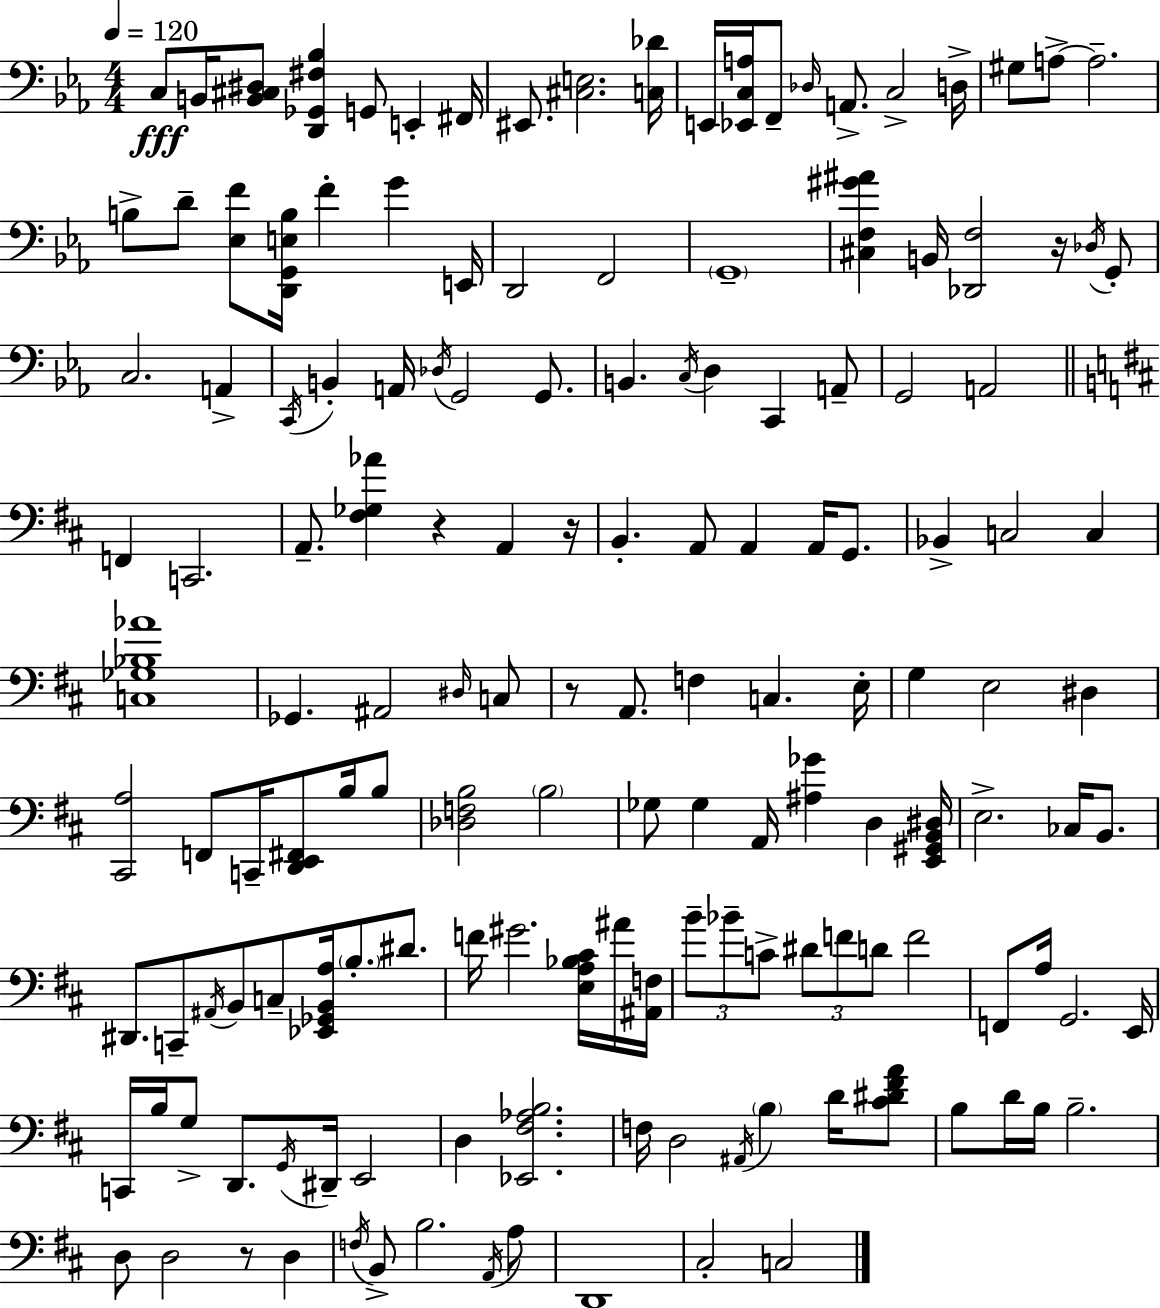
{
  \clef bass
  \numericTimeSignature
  \time 4/4
  \key c \minor
  \tempo 4 = 120
  c8\fff b,16 <b, cis dis>8 <d, ges, fis bes>4 g,8 e,4-. fis,16 | eis,8. <cis e>2. <c des'>16 | e,16 <ees, c a>16 f,8-- \grace { des16 } a,8.-> c2-> d16-> | gis8 a8->~ a2.-- | \break b8-> d'8-- <ees f'>8 <d, g, e b>16 f'4-. g'4 e,16 | d,2 f,2 | \parenthesize g,1-- | <cis f gis' ais'>4 b,16 <des, f>2 r16 \acciaccatura { des16 } g,8-. | \break c2. a,4-> | \acciaccatura { c,16 } b,4-. a,16 \acciaccatura { des16 } g,2 g,8. | b,4. \acciaccatura { c16 } d4 c,4 a,8-- | g,2 a,2 | \break \bar "||" \break \key d \major f,4 c,2. | a,8.-- <fis ges aes'>4 r4 a,4 r16 | b,4.-. a,8 a,4 a,16 g,8. | bes,4-> c2 c4 | \break <c ges bes aes'>1 | ges,4. ais,2 \grace { dis16 } c8 | r8 a,8. f4 c4. e16-. | g4 e2 dis4 | \break <cis, a>2 f,8 c,16-- <d, e, fis,>8 b16 b8 | <des f b>2 \parenthesize b2 | ges8 ges4 a,16 <ais ges'>4 d4 <e, gis, b, dis>16 | e2.-> ces16 b,8. | \break dis,8. c,8-- \acciaccatura { ais,16 } b,8 c8-- <ees, ges, b, a>16 \parenthesize b8.-. dis'8. | f'16 gis'2. <e a bes cis'>16 ais'16 <ais, f>16 | \tuplet 3/2 { b'8-- bes'8-- c'8-> } \tuplet 3/2 { dis'8 f'8 d'8 } f'2 | f,8 a16 g,2. e,16 | \break c,16 b16 g8-> d,8. \acciaccatura { g,16 } dis,16-- e,2 | d4 <ees, fis aes b>2. | f16 d2 \acciaccatura { ais,16 } \parenthesize b4 d'16 <cis' dis' fis' a'>8 | b8 d'16 b16 b2.-- | \break d8 d2 r8 d4 | \acciaccatura { f16 } b,8-> b2. \acciaccatura { a,16 } a8 | d,1 | cis2-. c2 | \break \bar "|."
}